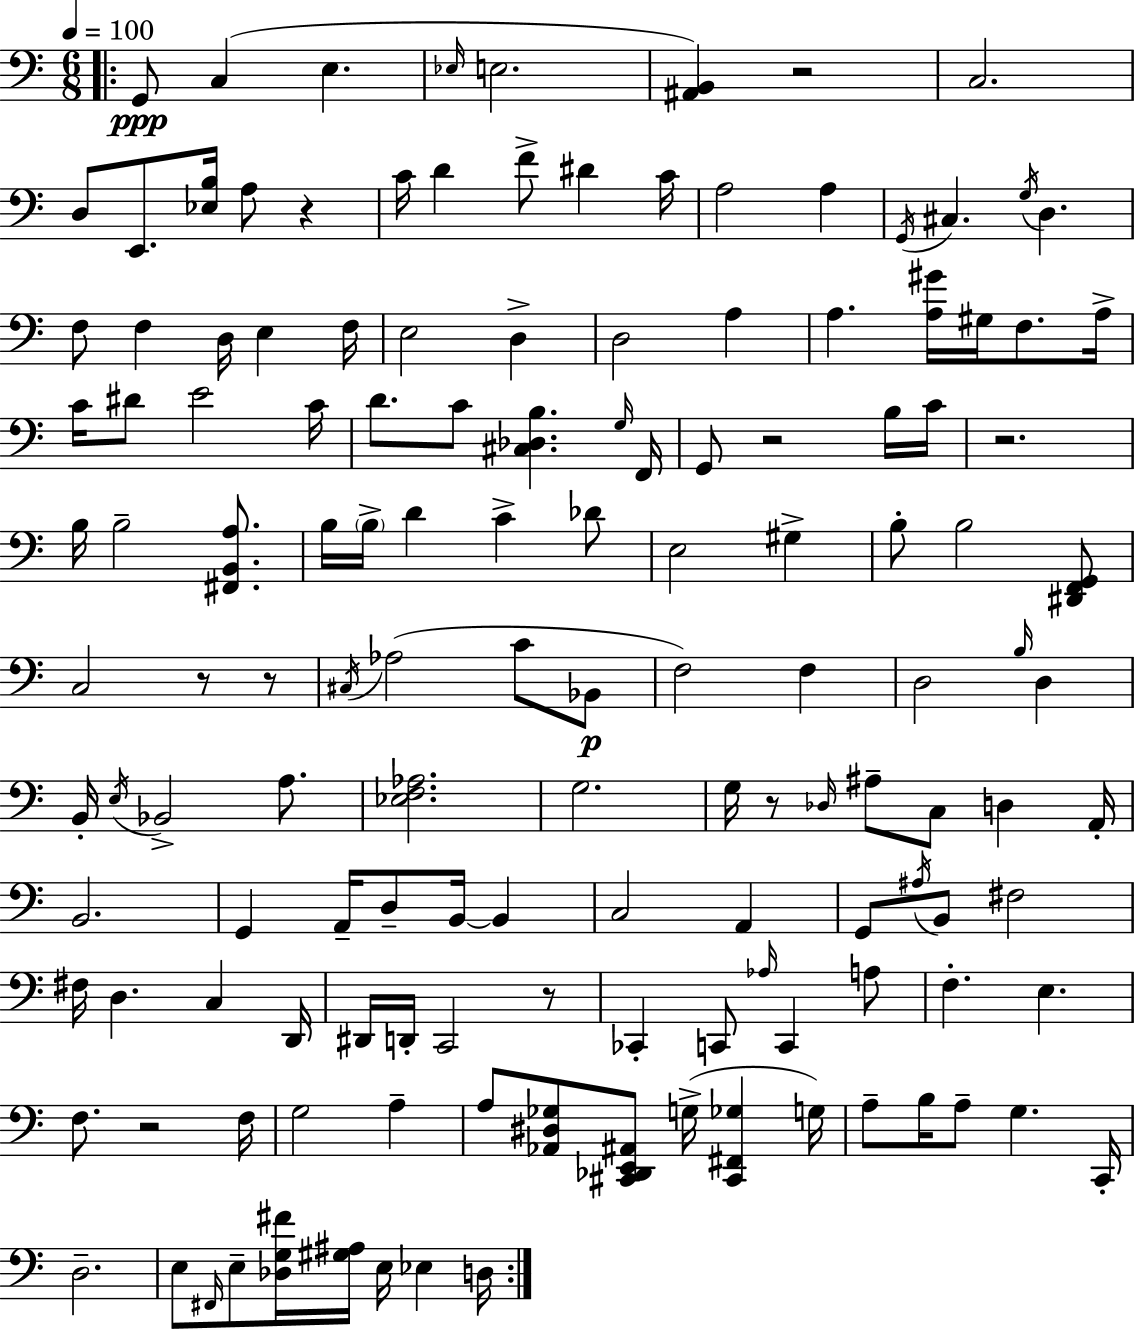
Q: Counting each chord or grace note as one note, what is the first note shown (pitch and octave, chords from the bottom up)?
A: G2